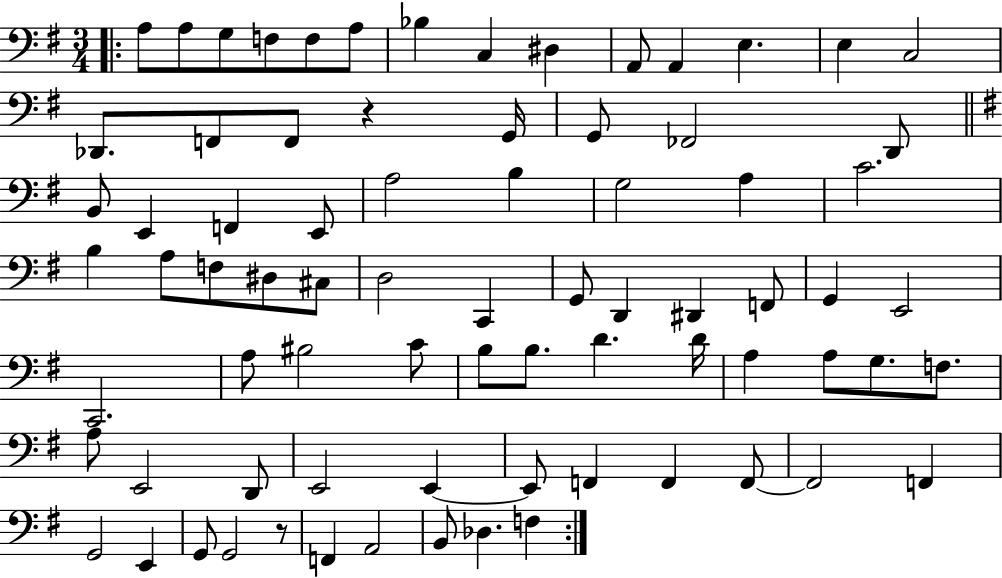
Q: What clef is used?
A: bass